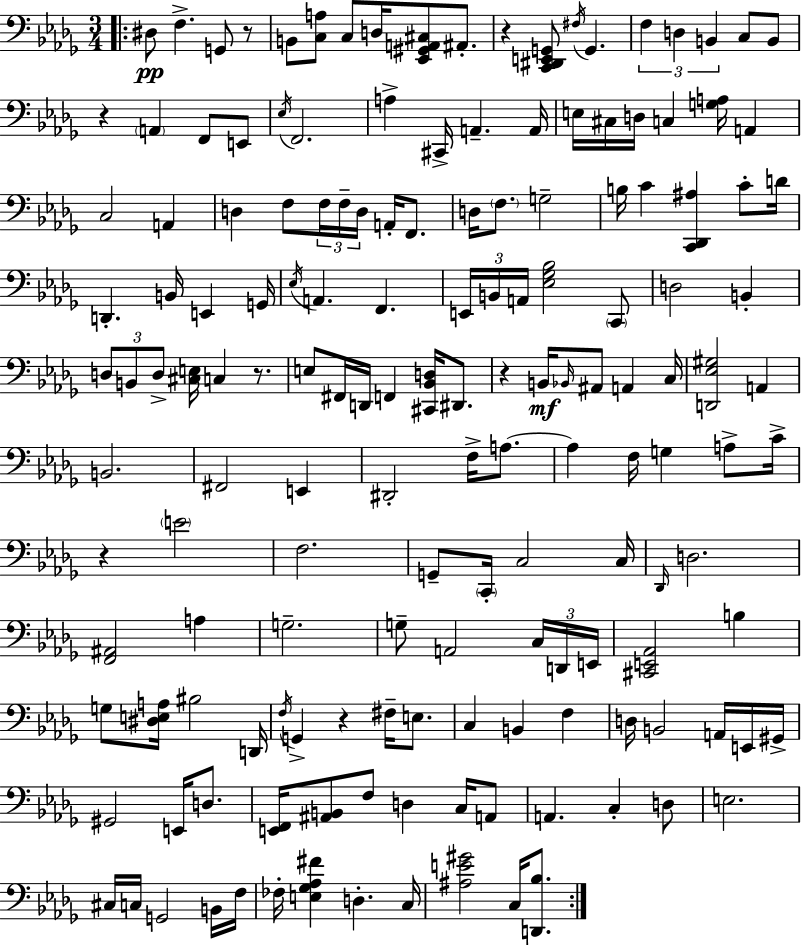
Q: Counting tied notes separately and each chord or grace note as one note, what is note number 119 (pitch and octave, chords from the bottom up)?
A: C3